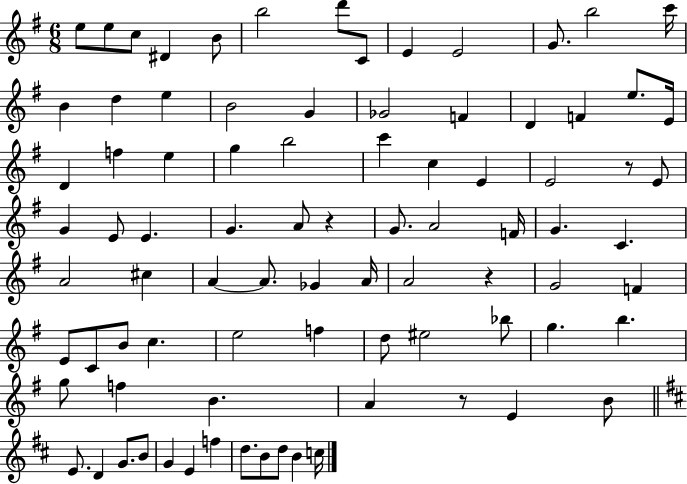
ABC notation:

X:1
T:
M:6/8
L:1/8
K:G
e e c ^D2 B | b4 d' C | E2 E4 | G3/2 b4 c'/2 |
B2 d2 e2 | B4 G2 | _G4 =F2 | D2 =F2 e3/2 E/2 |
D2 =f2 e2 | g2 b4 | c'2 c2 E2 | E4 z E |
G2 E E3 | G3 A z2 | G3/2 A4 =F/2 | G3 C3 |
A4 ^c2 | A2- A3/2 _G2 A/2 | A4 z2 | G4 =F2 |
E C B c3 | e4 =f2 | d ^e4 _b | g3 b3 |
g =f2 B3 | A2 z E2 B ||
K:Bm
E3/2 D2 G3/2 B | G2 E2 =f2 | d3/2 B d B2 =c/2 |]